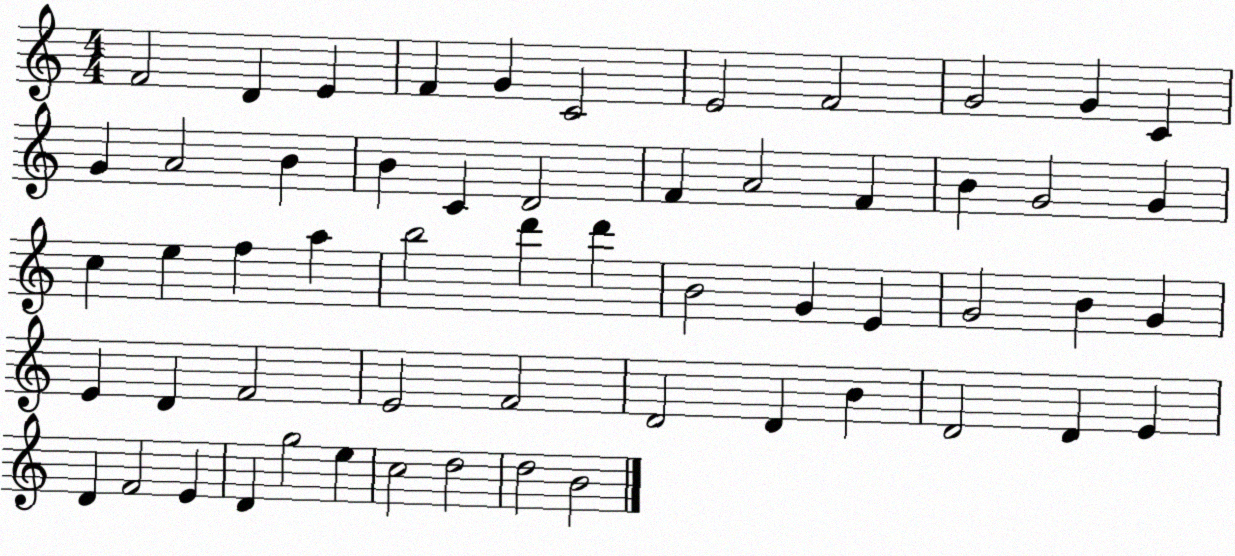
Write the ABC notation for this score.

X:1
T:
M:4/4
L:1/8
K:C
F4 D2 E2 | F2 G2 C4 | E4 F4 | G4 G2 C2 |
G2 A4 B2 | B2 C2 D4 | F2 A4 F2 | B2 G4 G2 |
c2 e2 f2 a2 | b4 d'2 d'2 | B4 G2 E2 | G4 B2 G2 |
E2 D2 F4 | E4 F4 | D4 D2 B2 | D4 D2 E2 |
D2 F4 E2 | D2 g4 e2 | c4 d4 | d4 B4 |]